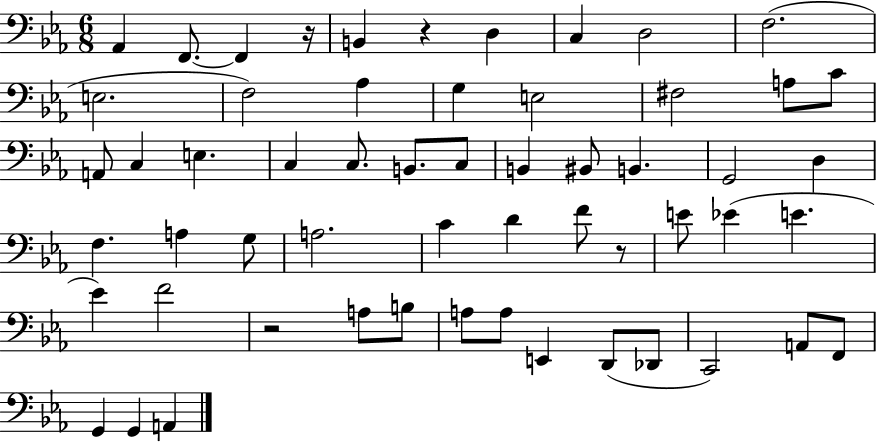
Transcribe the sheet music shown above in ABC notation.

X:1
T:
M:6/8
L:1/8
K:Eb clef=bass
A,,2 F,,3/2- F,,2 z/2 | =B,,2 z2 D,2 | C,2 D,4 | (F,6 |
=E,6 | F,4) A,2 | G,2 =E,4 | ^F,4 =A, C |
=A,, C,2 =E,3 | C,2 C,3/2 =B,,3/2 C, | =B,,2 ^B,, =B,,3 | G,,4 D,2 |
F,3 =A,2 G, | =A,6 | C2 D2 F z | =E (_E2 =E3 |
E2) F4 | z4 =A, =B, | =A, =A, =E,,2 (D,, _D,, | C,,4) =A,, F,, |
G,,2 G,,2 =A,,2 |]